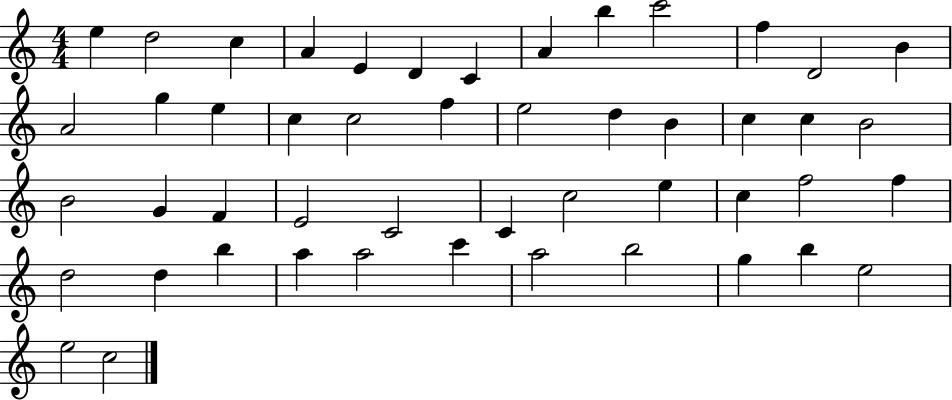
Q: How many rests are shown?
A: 0